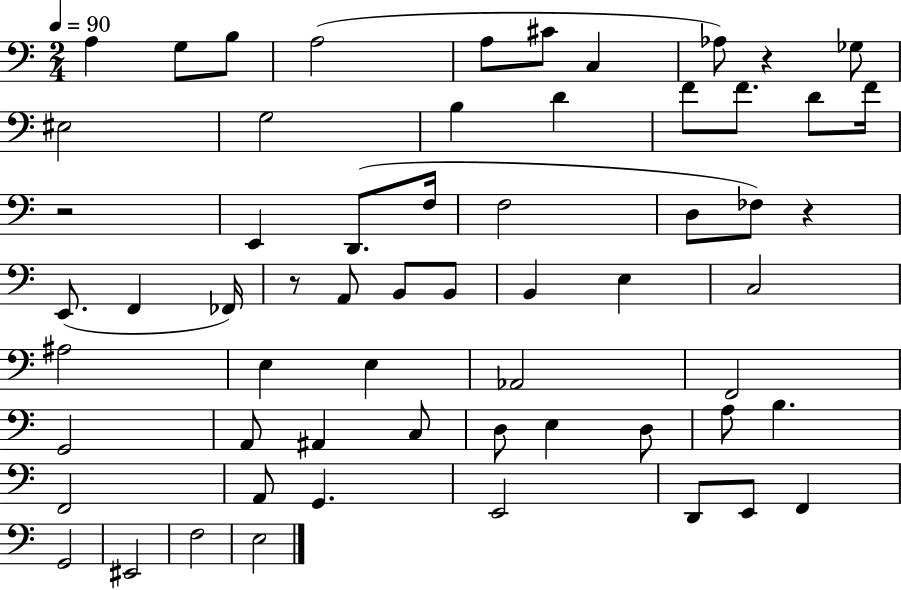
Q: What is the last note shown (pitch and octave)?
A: E3